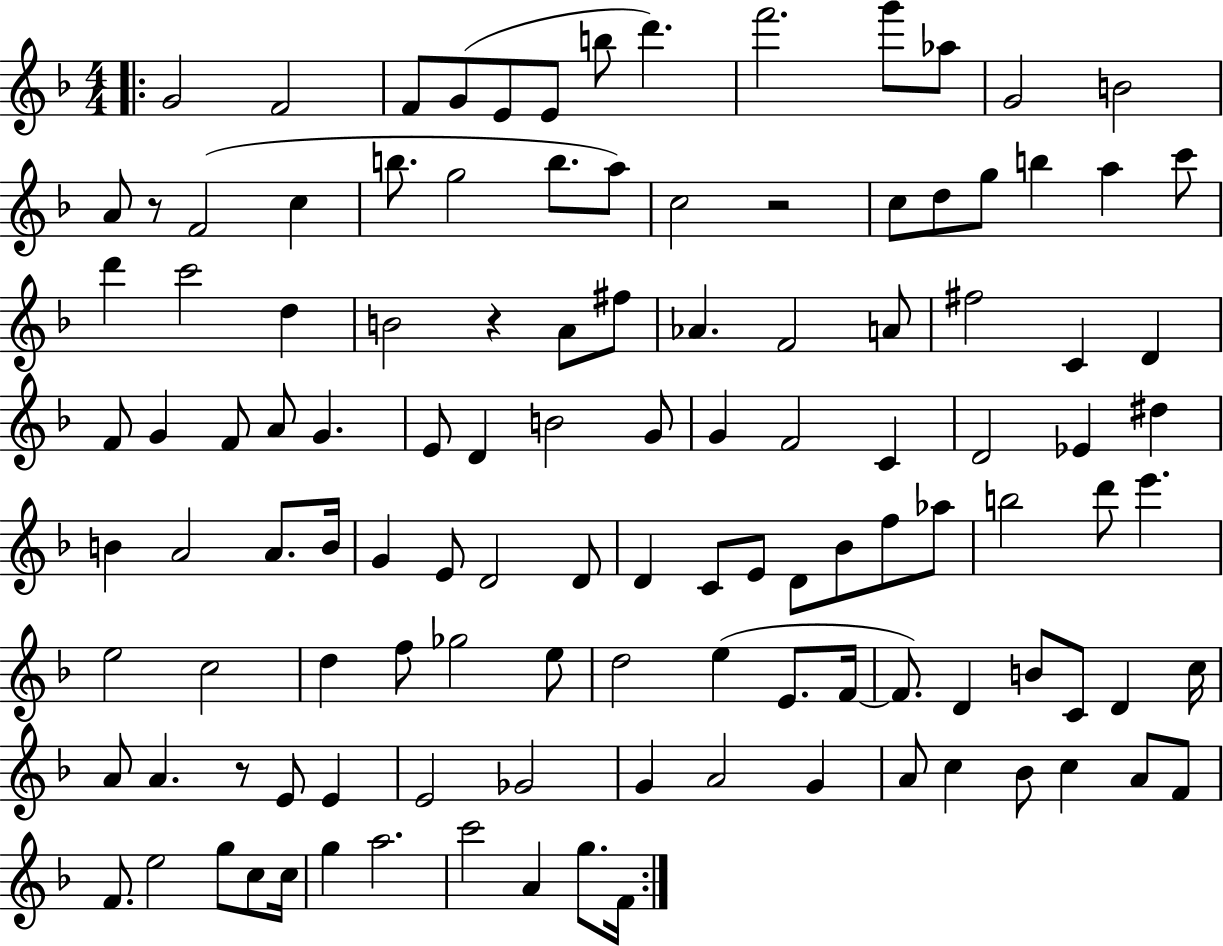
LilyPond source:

{
  \clef treble
  \numericTimeSignature
  \time 4/4
  \key f \major
  \repeat volta 2 { \bar ".|:" g'2 f'2 | f'8 g'8( e'8 e'8 b''8 d'''4.) | f'''2. g'''8 aes''8 | g'2 b'2 | \break a'8 r8 f'2( c''4 | b''8. g''2 b''8. a''8) | c''2 r2 | c''8 d''8 g''8 b''4 a''4 c'''8 | \break d'''4 c'''2 d''4 | b'2 r4 a'8 fis''8 | aes'4. f'2 a'8 | fis''2 c'4 d'4 | \break f'8 g'4 f'8 a'8 g'4. | e'8 d'4 b'2 g'8 | g'4 f'2 c'4 | d'2 ees'4 dis''4 | \break b'4 a'2 a'8. b'16 | g'4 e'8 d'2 d'8 | d'4 c'8 e'8 d'8 bes'8 f''8 aes''8 | b''2 d'''8 e'''4. | \break e''2 c''2 | d''4 f''8 ges''2 e''8 | d''2 e''4( e'8. f'16~ | f'8.) d'4 b'8 c'8 d'4 c''16 | \break a'8 a'4. r8 e'8 e'4 | e'2 ges'2 | g'4 a'2 g'4 | a'8 c''4 bes'8 c''4 a'8 f'8 | \break f'8. e''2 g''8 c''8 c''16 | g''4 a''2. | c'''2 a'4 g''8. f'16 | }
}